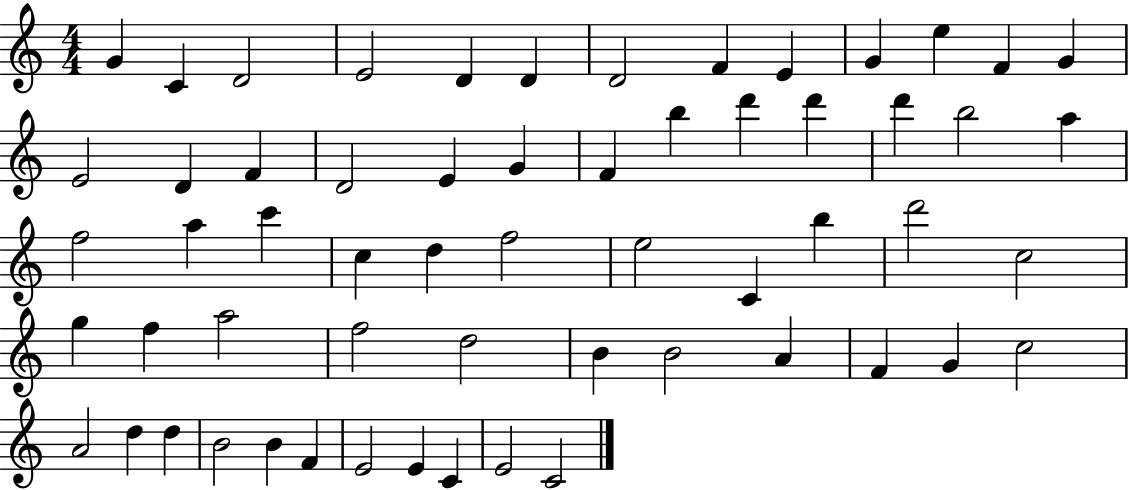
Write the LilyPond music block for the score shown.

{
  \clef treble
  \numericTimeSignature
  \time 4/4
  \key c \major
  g'4 c'4 d'2 | e'2 d'4 d'4 | d'2 f'4 e'4 | g'4 e''4 f'4 g'4 | \break e'2 d'4 f'4 | d'2 e'4 g'4 | f'4 b''4 d'''4 d'''4 | d'''4 b''2 a''4 | \break f''2 a''4 c'''4 | c''4 d''4 f''2 | e''2 c'4 b''4 | d'''2 c''2 | \break g''4 f''4 a''2 | f''2 d''2 | b'4 b'2 a'4 | f'4 g'4 c''2 | \break a'2 d''4 d''4 | b'2 b'4 f'4 | e'2 e'4 c'4 | e'2 c'2 | \break \bar "|."
}